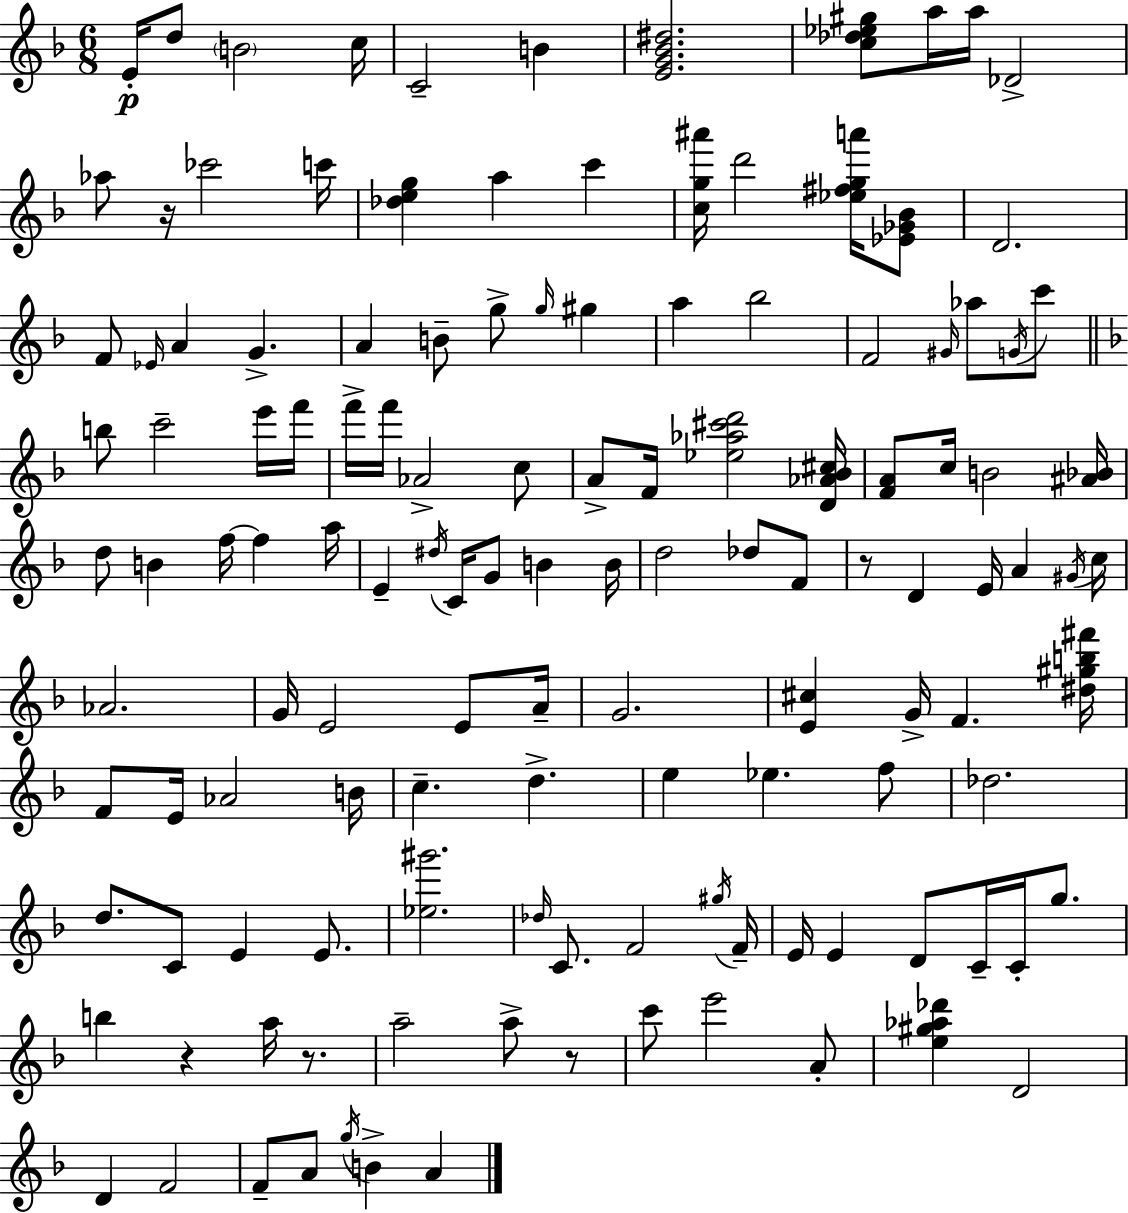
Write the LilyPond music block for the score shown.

{
  \clef treble
  \numericTimeSignature
  \time 6/8
  \key f \major
  e'16-.\p d''8 \parenthesize b'2 c''16 | c'2-- b'4 | <e' g' bes' dis''>2. | <c'' des'' ees'' gis''>8 a''16 a''16 des'2-> | \break aes''8 r16 ces'''2 c'''16 | <des'' e'' g''>4 a''4 c'''4 | <c'' g'' ais'''>16 d'''2 <ees'' fis'' g'' a'''>16 <ees' ges' bes'>8 | d'2. | \break f'8 \grace { ees'16 } a'4 g'4.-> | a'4 b'8-- g''8-> \grace { g''16 } gis''4 | a''4 bes''2 | f'2 \grace { gis'16 } aes''8 \acciaccatura { g'16 } c'''8 | \break \bar "||" \break \key f \major b''8 c'''2-- e'''16 f'''16 | f'''16-> f'''16 aes'2-> c''8 | a'8-> f'16 <ees'' aes'' cis''' d'''>2 <d' aes' bes' cis''>16 | <f' a'>8 c''16 b'2 <ais' bes'>16 | \break d''8 b'4 f''16~ f''4 a''16 | e'4-- \acciaccatura { dis''16 } c'16 g'8 b'4 b'16 | d''2 des''8 f'8 | r8 d'4 e'16 a'4 \acciaccatura { gis'16 } c''16 | \break aes'2. | g'16 e'2 e'8 a'16-- | g'2. | <e' cis''>4 g'16-> f'4. <dis'' gis'' b'' fis'''>16 | \break f'8 e'16 aes'2 b'16 | c''4.-- d''4.-> | e''4 ees''4. f''8 | des''2. | \break d''8. c'8 e'4 e'8. | <ees'' gis'''>2. | \grace { des''16 } c'8. f'2 \acciaccatura { gis''16 } f'16-- | e'16 e'4 d'8 c'16-- c'16-. g''8. | \break b''4 r4 a''16 r8. | a''2-- a''8-> r8 | c'''8 e'''2 a'8-. | <e'' gis'' aes'' des'''>4 d'2 | \break d'4 f'2 | f'8-- a'8 \acciaccatura { g''16 } b'4-> a'4 | \bar "|."
}